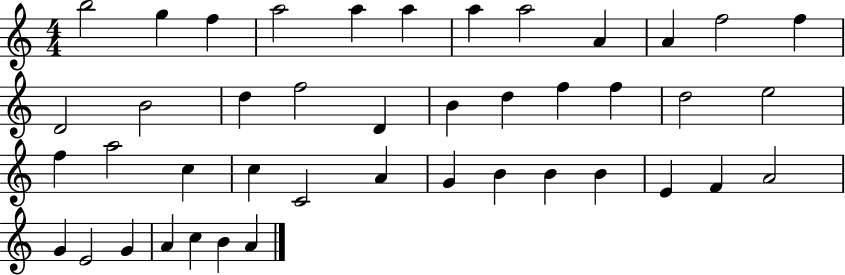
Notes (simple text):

B5/h G5/q F5/q A5/h A5/q A5/q A5/q A5/h A4/q A4/q F5/h F5/q D4/h B4/h D5/q F5/h D4/q B4/q D5/q F5/q F5/q D5/h E5/h F5/q A5/h C5/q C5/q C4/h A4/q G4/q B4/q B4/q B4/q E4/q F4/q A4/h G4/q E4/h G4/q A4/q C5/q B4/q A4/q